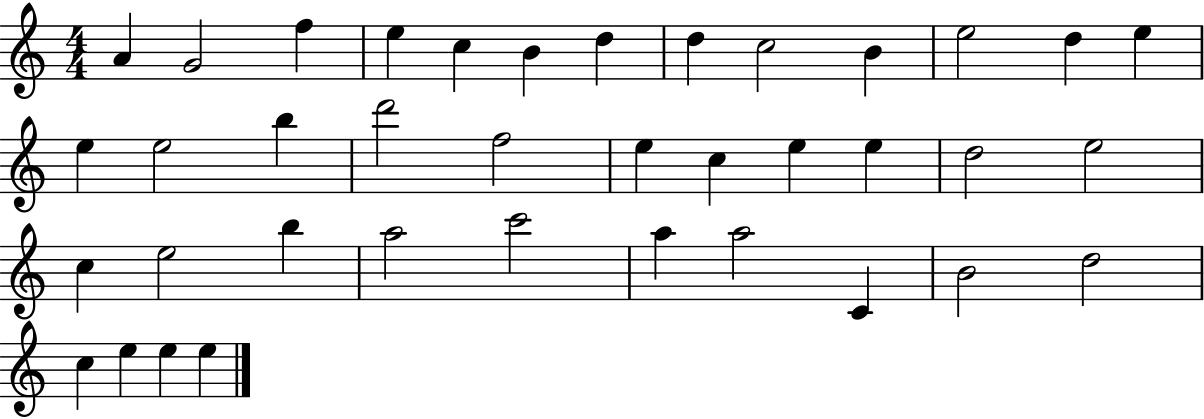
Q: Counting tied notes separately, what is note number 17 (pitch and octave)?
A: D6